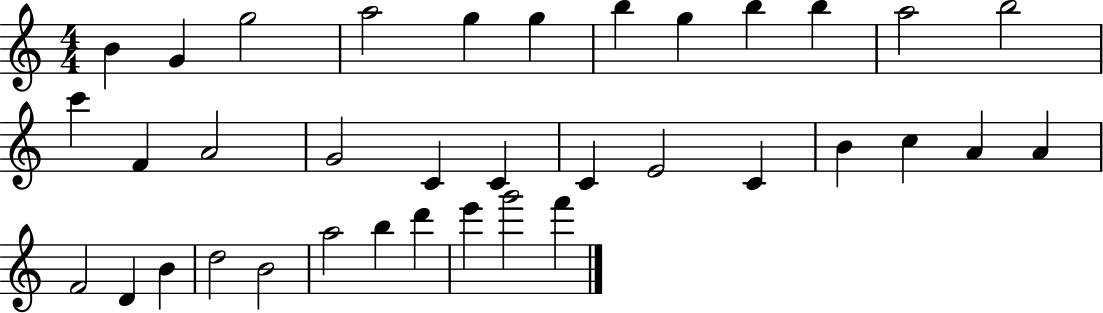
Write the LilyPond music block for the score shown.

{
  \clef treble
  \numericTimeSignature
  \time 4/4
  \key c \major
  b'4 g'4 g''2 | a''2 g''4 g''4 | b''4 g''4 b''4 b''4 | a''2 b''2 | \break c'''4 f'4 a'2 | g'2 c'4 c'4 | c'4 e'2 c'4 | b'4 c''4 a'4 a'4 | \break f'2 d'4 b'4 | d''2 b'2 | a''2 b''4 d'''4 | e'''4 g'''2 f'''4 | \break \bar "|."
}